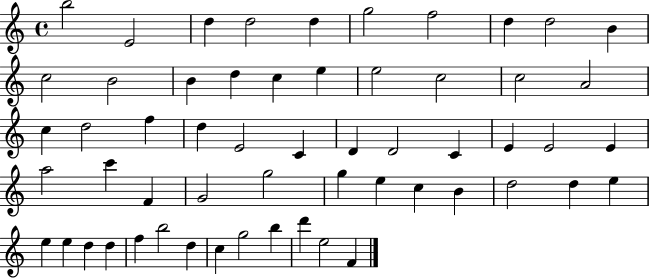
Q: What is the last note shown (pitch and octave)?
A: F4